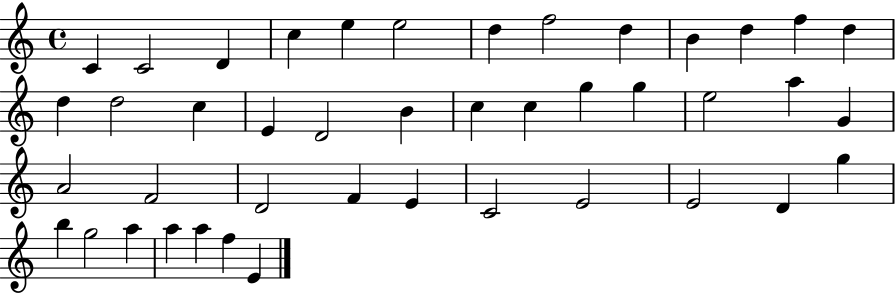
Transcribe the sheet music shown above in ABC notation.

X:1
T:
M:C
L:1/8
K:C
C2 C4 D2 | c2 e2 e4 | d2 f4 d2 | B2 d2 f2 d2 |
d2 d4 c2 | E2 D4 B2 | c2 c2 g2 g2 | e4 a2 G2 |
A4 F4 | D4 F2 E2 | C4 E4 | E4 D2 g2 |
b2 g4 a2 | a2 a2 f2 E2 |]